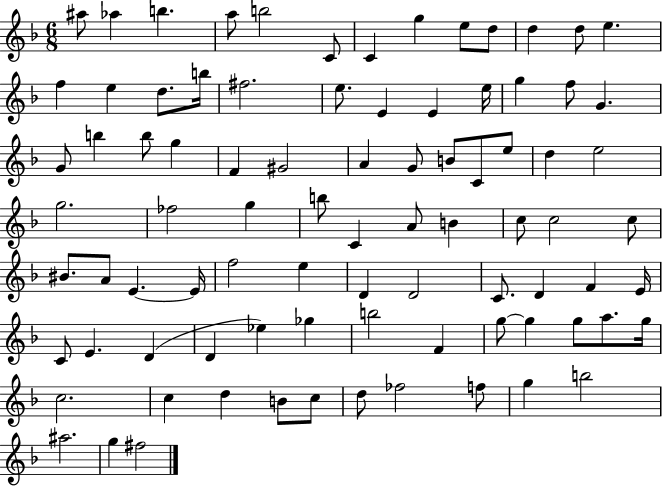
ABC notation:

X:1
T:
M:6/8
L:1/8
K:F
^a _a2 =b3 | a =b4 C | C2 g2 e d | d2 d e3 |
f2 e2 d3/2 =b/2 | ^f6 | e3/2 E2 E2 e/2 | g2 f G3 |
G =b2 =b g2 | F2 ^G4 | A2 G =B C e | d2 e4 |
g6 | _f4 g2 | =b C2 A =B2 | c c4 c |
^B3/2 A E3- E/2 | f4 e2 | D2 D4 | C3/2 D2 F2 E/2 |
C E3 (D2 | D2 _e2) _g2 | =b4 F2 | g- g2 g a3/2 g/2 |
c6 | c2 d2 =B c | d _f4 =f | g2 =b4 |
^a6 | g2 ^f4 |]